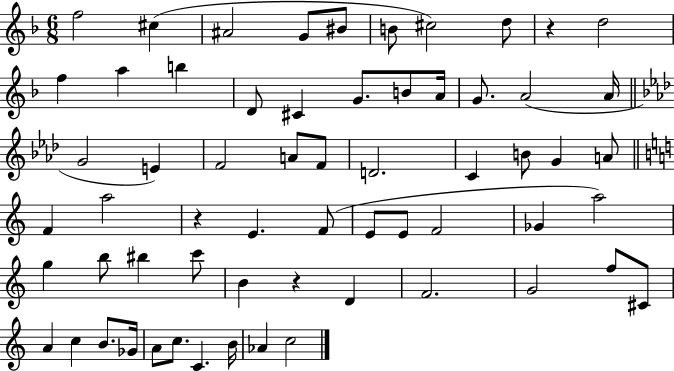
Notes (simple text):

F5/h C#5/q A#4/h G4/e B#4/e B4/e C#5/h D5/e R/q D5/h F5/q A5/q B5/q D4/e C#4/q G4/e. B4/e A4/s G4/e. A4/h A4/s G4/h E4/q F4/h A4/e F4/e D4/h. C4/q B4/e G4/q A4/e F4/q A5/h R/q E4/q. F4/e E4/e E4/e F4/h Gb4/q A5/h G5/q B5/e B#5/q C6/e B4/q R/q D4/q F4/h. G4/h F5/e C#4/e A4/q C5/q B4/e. Gb4/s A4/e C5/e. C4/q. B4/s Ab4/q C5/h